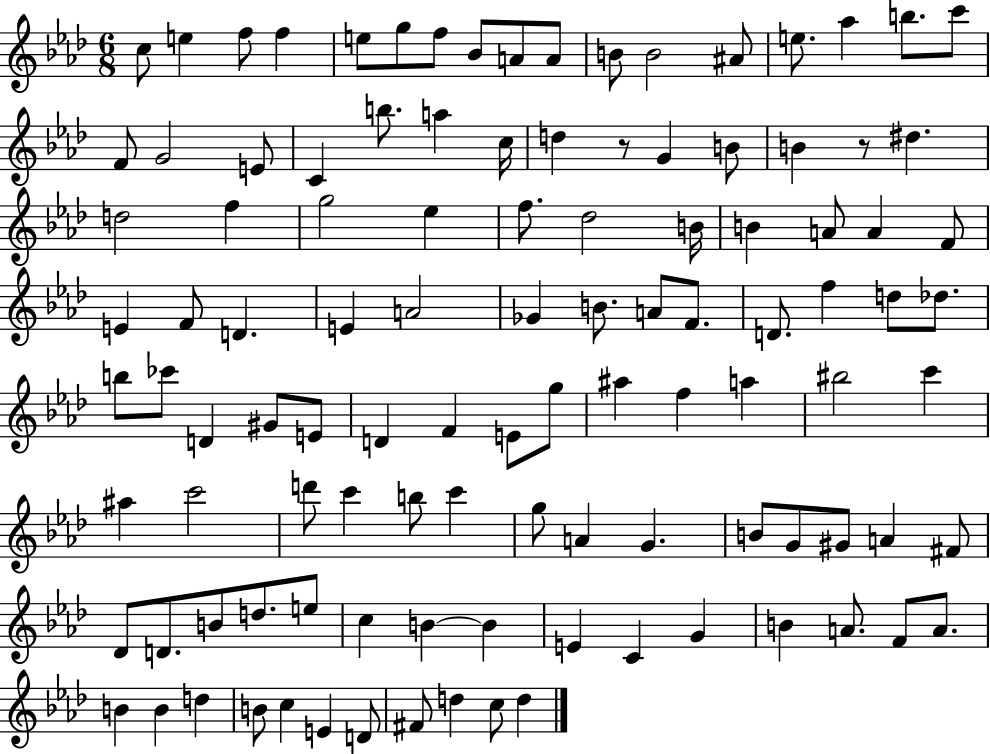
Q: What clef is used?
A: treble